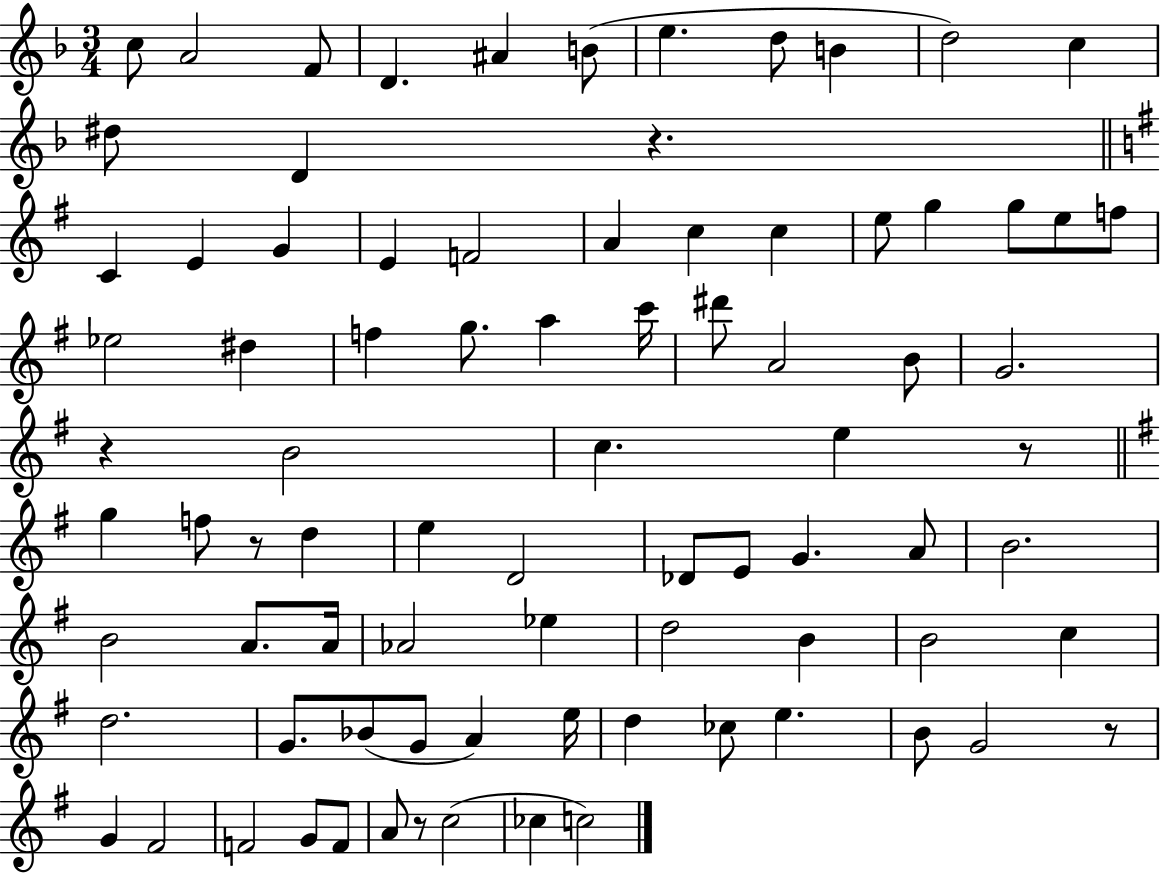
{
  \clef treble
  \numericTimeSignature
  \time 3/4
  \key f \major
  c''8 a'2 f'8 | d'4. ais'4 b'8( | e''4. d''8 b'4 | d''2) c''4 | \break dis''8 d'4 r4. | \bar "||" \break \key g \major c'4 e'4 g'4 | e'4 f'2 | a'4 c''4 c''4 | e''8 g''4 g''8 e''8 f''8 | \break ees''2 dis''4 | f''4 g''8. a''4 c'''16 | dis'''8 a'2 b'8 | g'2. | \break r4 b'2 | c''4. e''4 r8 | \bar "||" \break \key g \major g''4 f''8 r8 d''4 | e''4 d'2 | des'8 e'8 g'4. a'8 | b'2. | \break b'2 a'8. a'16 | aes'2 ees''4 | d''2 b'4 | b'2 c''4 | \break d''2. | g'8. bes'8( g'8 a'4) e''16 | d''4 ces''8 e''4. | b'8 g'2 r8 | \break g'4 fis'2 | f'2 g'8 f'8 | a'8 r8 c''2( | ces''4 c''2) | \break \bar "|."
}